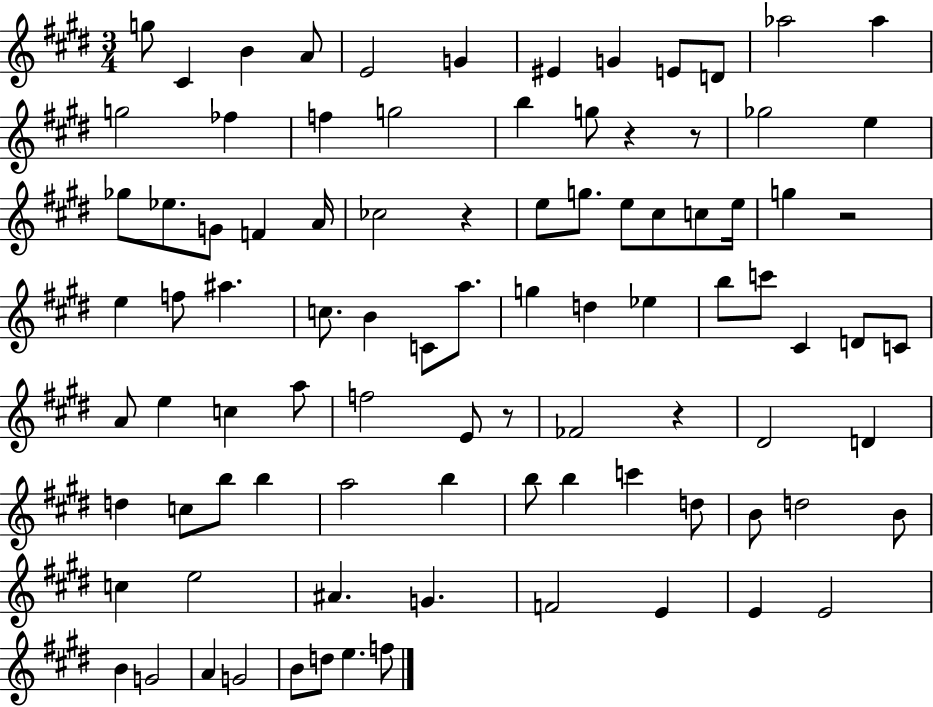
X:1
T:
M:3/4
L:1/8
K:E
=g C2 B2 A | E4 =G2 | ^E2 =G2 =E =D | _a4 _a2 |
=g4 _f2 | =f2 =g4 | b2 =g z2 z | _g4 e2 |
_g _e3/2 =G =F2 A/2 | _c4 z2 | e =g3/2 e c =c e/2 | =g2 z4 |
e2 =f ^a3 | =c3/2 B2 =C a3/2 | =g2 =d2 _e2 | b =c' ^C2 =D =C |
A e2 =c2 a | =f4 E z | _F4 z2 | D4 =D2 |
=d2 =c b b2 | a4 b2 | b b2 =c'2 =d | B =d4 B |
=c2 e4 | ^A3 =G3 | =F4 E2 | E2 E4 |
B2 =G4 | A2 =G4 | B =d e3 =f |]